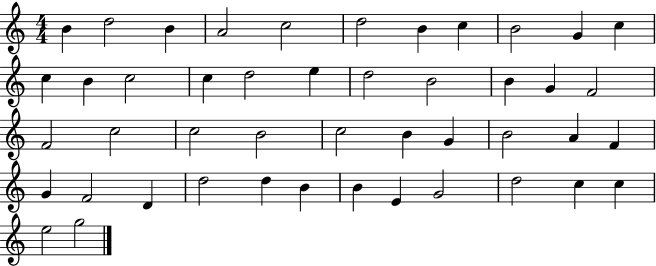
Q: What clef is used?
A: treble